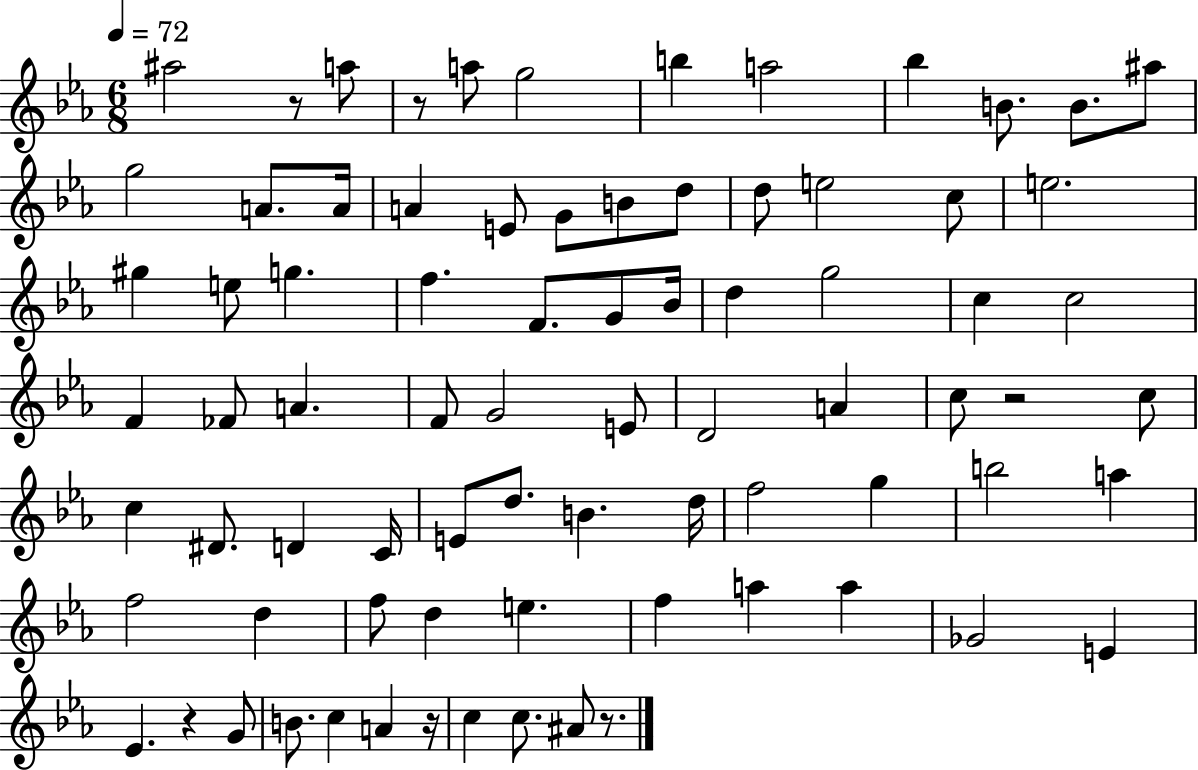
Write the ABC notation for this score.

X:1
T:
M:6/8
L:1/8
Q:1/4=72
K:Eb
^a4 z =a | z =a g4 | =b2 =a4 | b2 =B3/2 =B3/2 ^a |
g4 =A3/2 =A/2 | =A2 =E G =B d | d =e4 c | =e6 |
^g2 =e =g3 | f3 F3/2 G B/2 | d2 g4 | c2 c4 |
F2 _F =A3 | F G4 =E | D4 =A2 | c z4 c |
c2 ^D3/2 =D2 C/2 | =E d3/2 =B3 d/2 | f4 g2 | =b4 =a2 |
f4 d2 | f d2 =e3 | f2 =a2 =a2 | _G4 =E2 |
E3 z2 G | =B3/2 c2 =A2 z/2 | c2 c3/2 ^A z3/2 |]